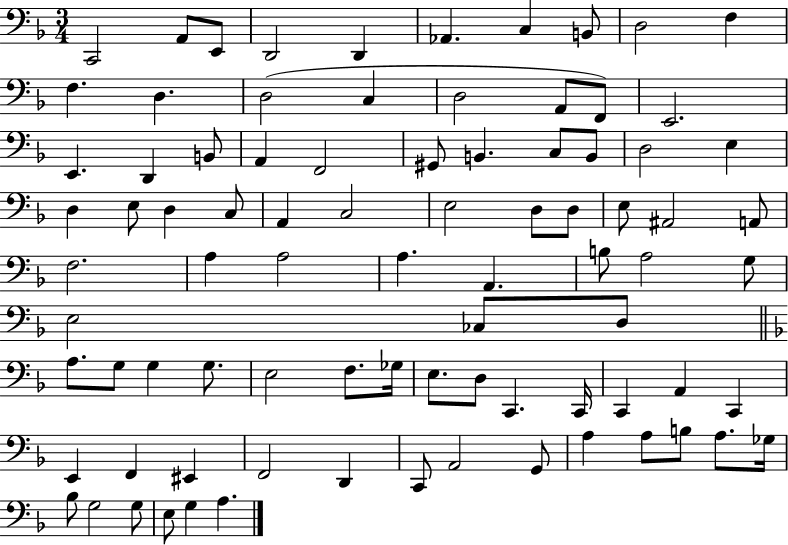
C2/h A2/e E2/e D2/h D2/q Ab2/q. C3/q B2/e D3/h F3/q F3/q. D3/q. D3/h C3/q D3/h A2/e F2/e E2/h. E2/q. D2/q B2/e A2/q F2/h G#2/e B2/q. C3/e B2/e D3/h E3/q D3/q E3/e D3/q C3/e A2/q C3/h E3/h D3/e D3/e E3/e A#2/h A2/e F3/h. A3/q A3/h A3/q. A2/q. B3/e A3/h G3/e E3/h Cb3/e D3/e A3/e. G3/e G3/q G3/e. E3/h F3/e. Gb3/s E3/e. D3/e C2/q. C2/s C2/q A2/q C2/q E2/q F2/q E#2/q F2/h D2/q C2/e A2/h G2/e A3/q A3/e B3/e A3/e. Gb3/s Bb3/e G3/h G3/e E3/e G3/q A3/q.